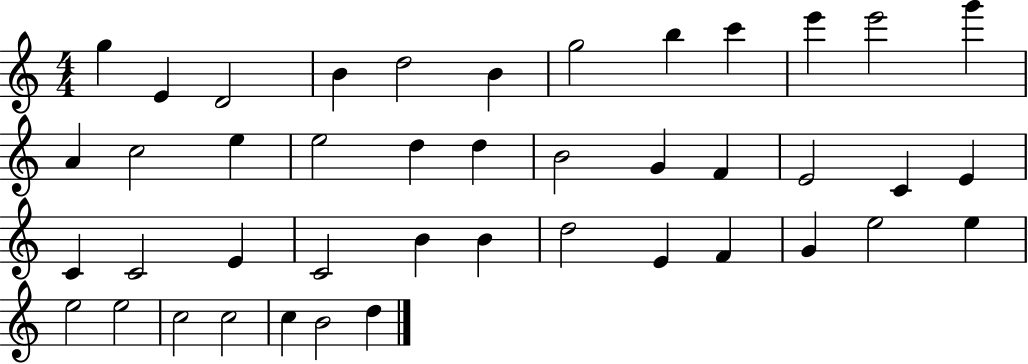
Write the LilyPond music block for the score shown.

{
  \clef treble
  \numericTimeSignature
  \time 4/4
  \key c \major
  g''4 e'4 d'2 | b'4 d''2 b'4 | g''2 b''4 c'''4 | e'''4 e'''2 g'''4 | \break a'4 c''2 e''4 | e''2 d''4 d''4 | b'2 g'4 f'4 | e'2 c'4 e'4 | \break c'4 c'2 e'4 | c'2 b'4 b'4 | d''2 e'4 f'4 | g'4 e''2 e''4 | \break e''2 e''2 | c''2 c''2 | c''4 b'2 d''4 | \bar "|."
}